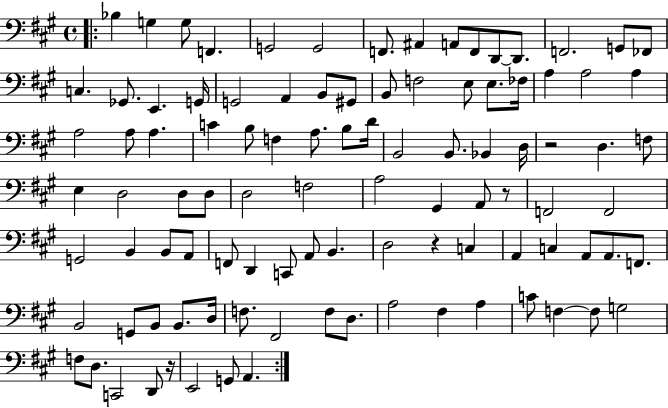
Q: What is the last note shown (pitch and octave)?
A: A2